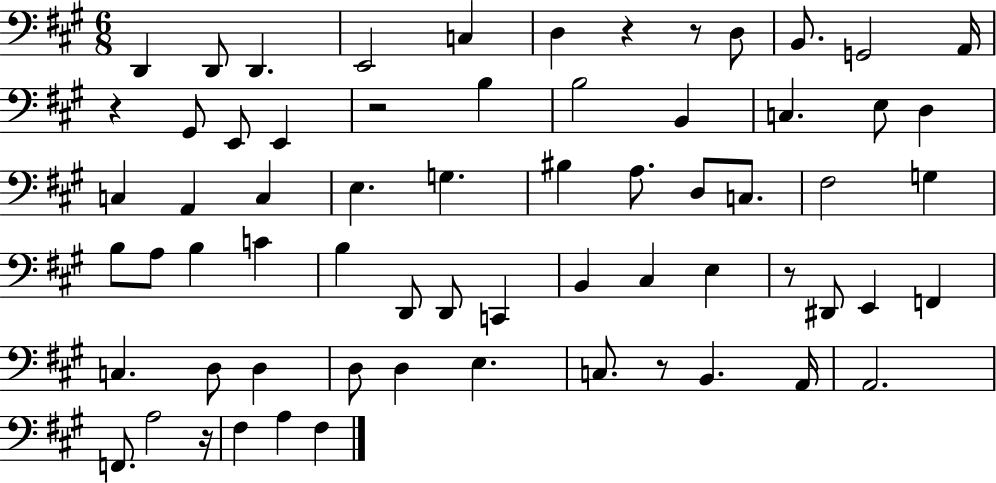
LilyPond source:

{
  \clef bass
  \numericTimeSignature
  \time 6/8
  \key a \major
  d,4 d,8 d,4. | e,2 c4 | d4 r4 r8 d8 | b,8. g,2 a,16 | \break r4 gis,8 e,8 e,4 | r2 b4 | b2 b,4 | c4. e8 d4 | \break c4 a,4 c4 | e4. g4. | bis4 a8. d8 c8. | fis2 g4 | \break b8 a8 b4 c'4 | b4 d,8 d,8 c,4 | b,4 cis4 e4 | r8 dis,8 e,4 f,4 | \break c4. d8 d4 | d8 d4 e4. | c8. r8 b,4. a,16 | a,2. | \break f,8. a2 r16 | fis4 a4 fis4 | \bar "|."
}